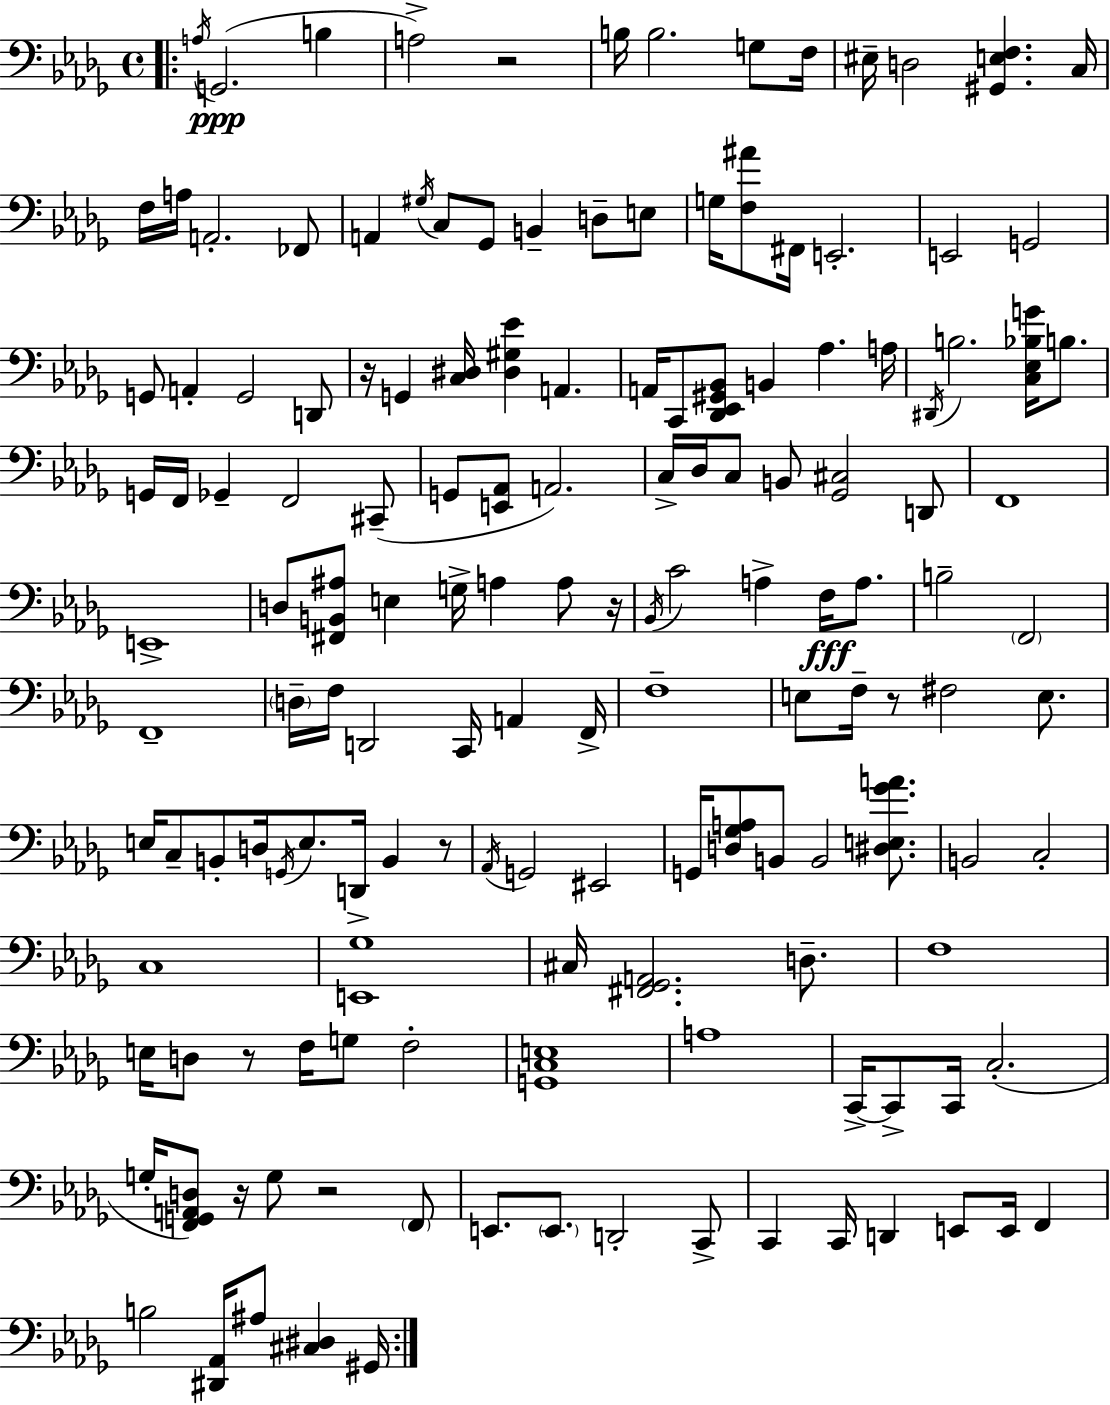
{
  \clef bass
  \time 4/4
  \defaultTimeSignature
  \key bes \minor
  \repeat volta 2 { \bar ".|:" \acciaccatura { a16 }(\ppp g,2. b4 | a2->) r2 | b16 b2. g8 f16 | eis16-- d2 <gis, e f>4. c16 | \break f16 a16 a,2.-. fes,8 | a,4 \acciaccatura { gis16 } c8 ges,8 b,4-- d8-- e8 | g16 <f ais'>8 fis,16 e,2.-. | e,2 g,2 | \break g,8 a,4-. g,2 d,8 | r16 g,4 <c dis>16 <dis gis ees'>4 a,4. | a,16 c,8 <des, ees, gis, bes,>8 b,4 aes4. a16 | \acciaccatura { dis,16 } b2. <c ees bes g'>16 b8. | \break g,16 f,16 ges,4-- f,2 cis,8--( | g,8 <e, aes,>8 a,2.) | c16-> des16 c8 b,8 <ges, cis>2 d,8 | f,1 | \break e,1-> | d8 <fis, b, ais>8 e4 g16-> a4 a8 r16 | \acciaccatura { bes,16 } c'2 a4-> f16\fff a8. | b2-- \parenthesize f,2 | \break f,1-- | \parenthesize d16-- f16 d,2 c,16 a,4 f,16-> | f1-- | e8 f16-- r8 fis2 e8. | \break e16 c8-- b,8-. d16 \acciaccatura { g,16 } e8. d,16-> b,4 r8 | \acciaccatura { aes,16 } g,2 eis,2 | g,16 <d ges a>8 b,8 b,2 <dis e ges' a'>8. | b,2 c2-. | \break c1 | <e, ges>1 | cis16 <fis, ges, a,>2. d8.-- | f1 | \break e16 d8 r8 f16 g8 f2-. | <g, c e>1 | a1 | c,16->~ c,8-> c,16 c2.-.( | \break g16-. <f, g, a, d>8) r16 g8 r2 \parenthesize f,8 | e,8. \parenthesize e,8. d,2-. c,8-> | c,4 c,16 d,4 e,8 e,16 f,4 | b2 <dis, aes,>16 ais8 <cis dis>4 gis,16 | \break }
}